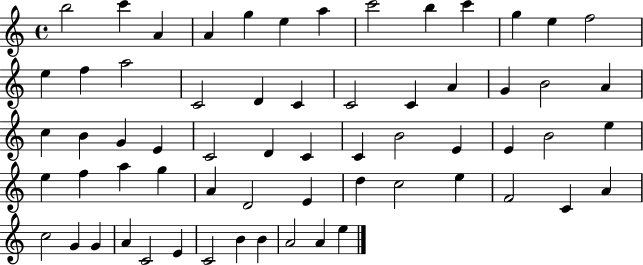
B5/h C6/q A4/q A4/q G5/q E5/q A5/q C6/h B5/q C6/q G5/q E5/q F5/h E5/q F5/q A5/h C4/h D4/q C4/q C4/h C4/q A4/q G4/q B4/h A4/q C5/q B4/q G4/q E4/q C4/h D4/q C4/q C4/q B4/h E4/q E4/q B4/h E5/q E5/q F5/q A5/q G5/q A4/q D4/h E4/q D5/q C5/h E5/q F4/h C4/q A4/q C5/h G4/q G4/q A4/q C4/h E4/q C4/h B4/q B4/q A4/h A4/q E5/q